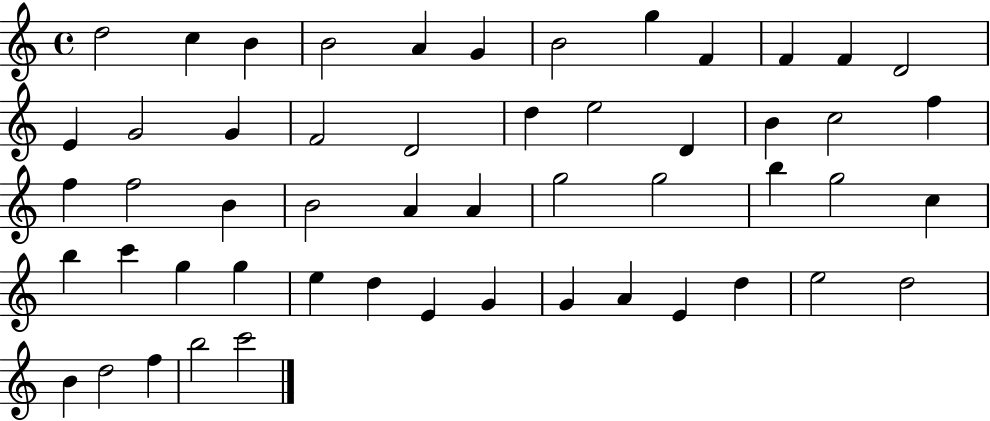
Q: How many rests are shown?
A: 0